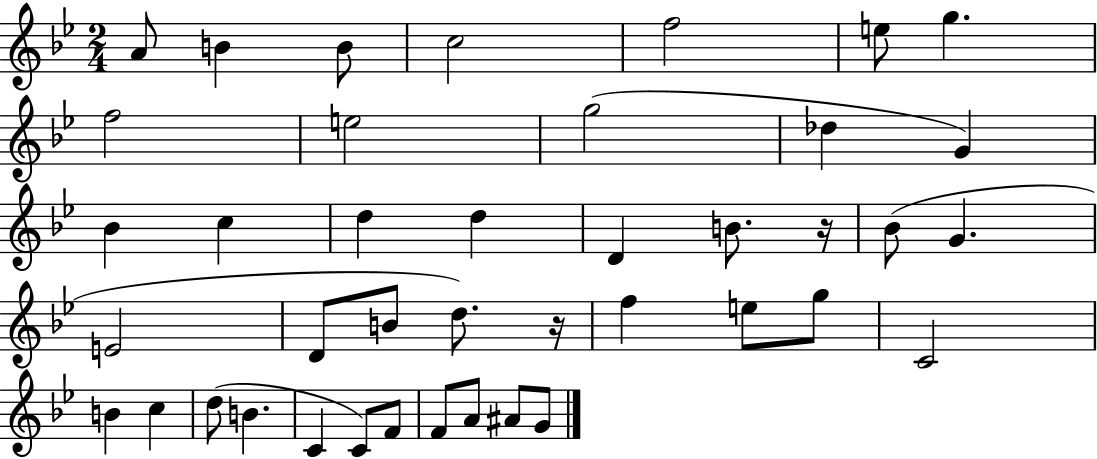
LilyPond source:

{
  \clef treble
  \numericTimeSignature
  \time 2/4
  \key bes \major
  a'8 b'4 b'8 | c''2 | f''2 | e''8 g''4. | \break f''2 | e''2 | g''2( | des''4 g'4) | \break bes'4 c''4 | d''4 d''4 | d'4 b'8. r16 | bes'8( g'4. | \break e'2 | d'8 b'8 d''8.) r16 | f''4 e''8 g''8 | c'2 | \break b'4 c''4 | d''8( b'4. | c'4 c'8) f'8 | f'8 a'8 ais'8 g'8 | \break \bar "|."
}